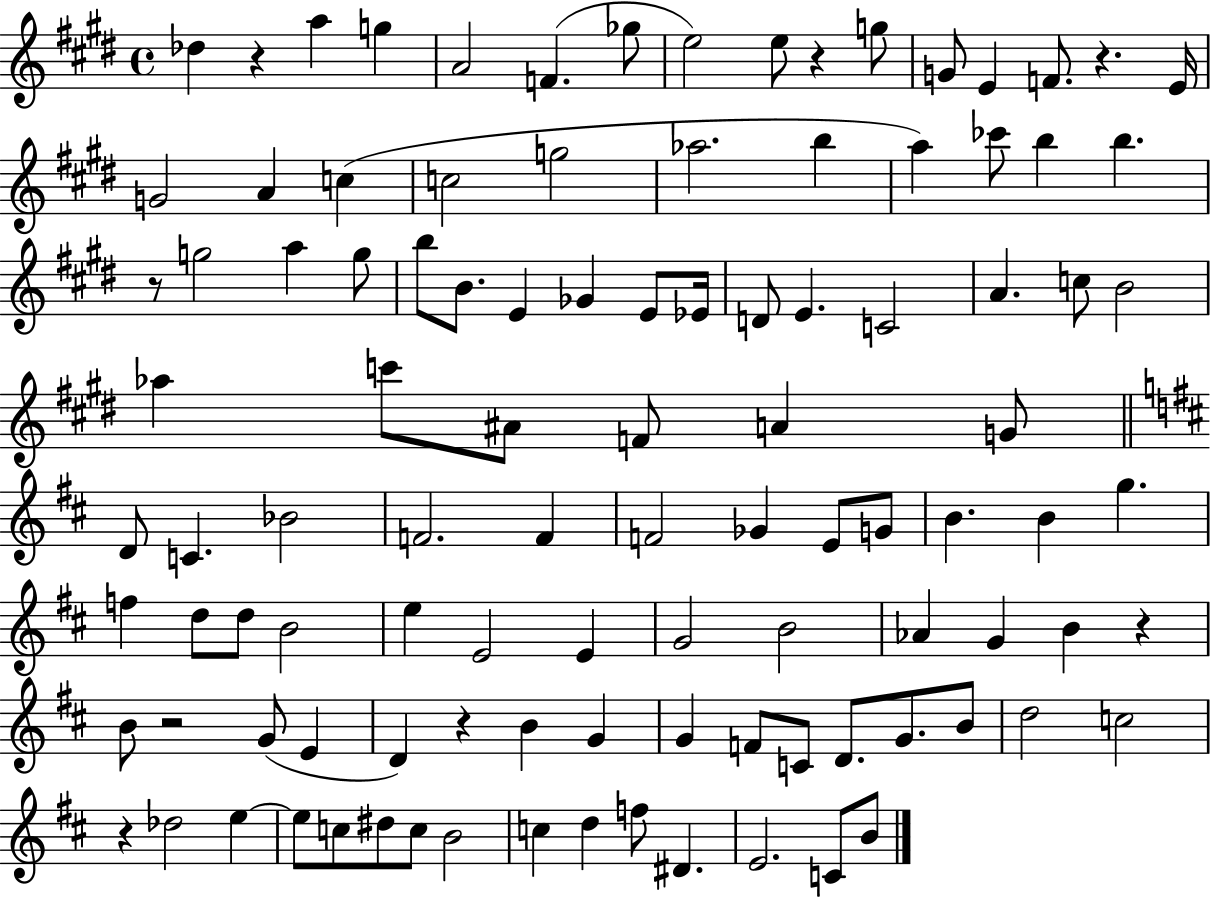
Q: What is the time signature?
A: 4/4